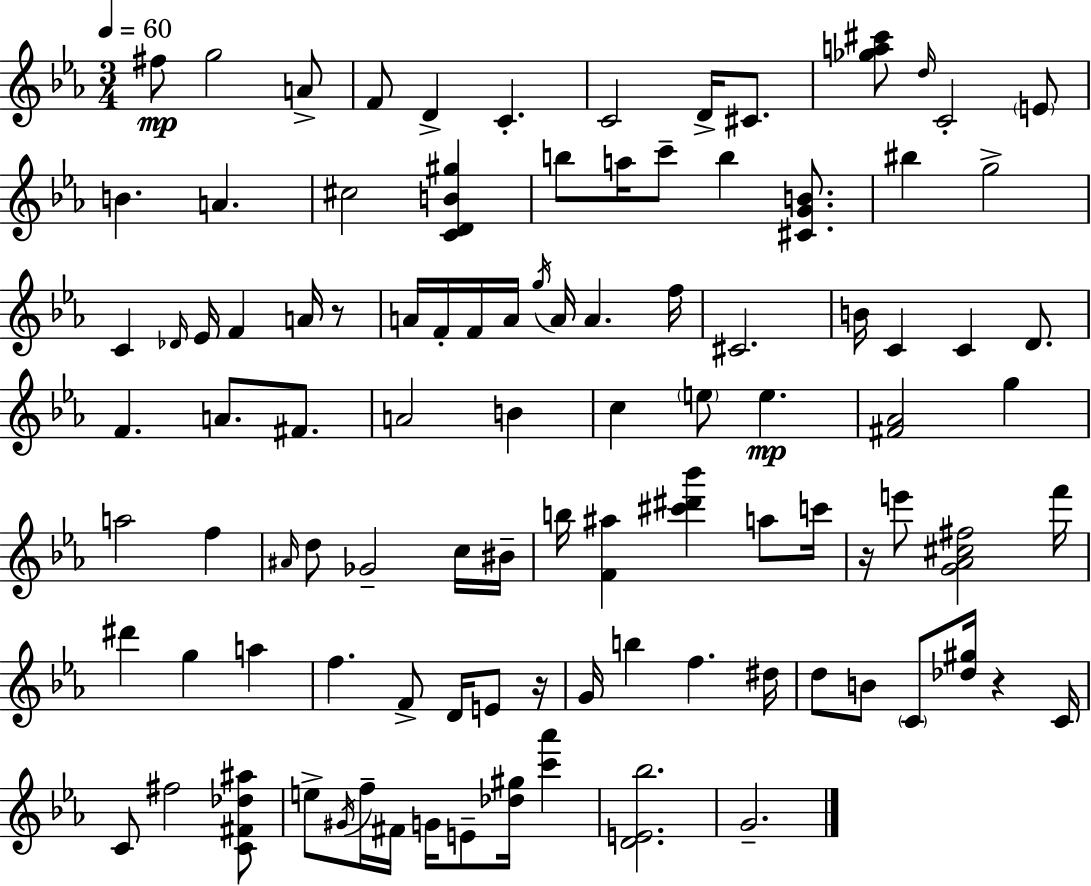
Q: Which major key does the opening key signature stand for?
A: Eb major